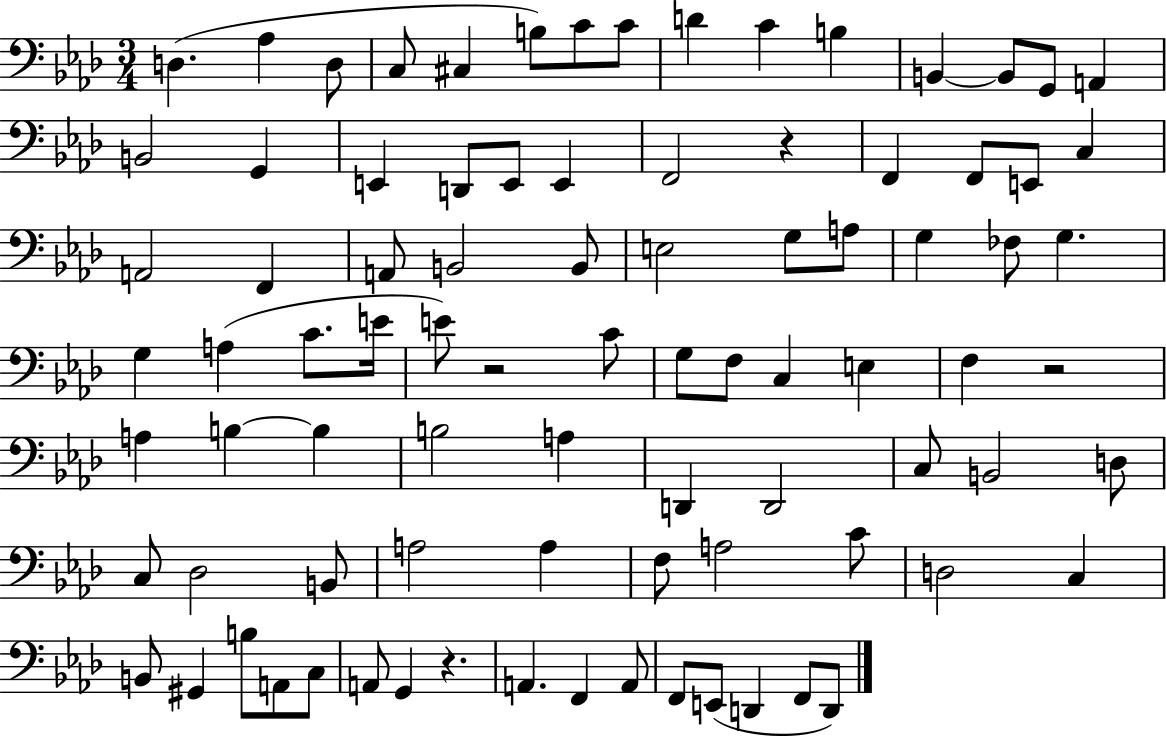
X:1
T:
M:3/4
L:1/8
K:Ab clef=bass
(=D,3 A,2 =D, | C, ^C,2 =B,) =C =C | =D2 C2 =B,2 | =B,,2- =B,, G,, =A,,2 |
=B,,4 G,,2 | =E,,2 =D,, =E,, =E,,2 | F,,4 z2 | F,,2 F,, =E,, C,2 |
=A,,4 F,,2 | =A,, =B,,4 =B,, | =E,4 G, =A, | G,2 _F, G,3 |
G,2 (=A,2 C3/2 =E/2 | =E) z4 C | G, F, C,2 =E,2 | F,2 z4 |
=A,2 =B,2- =B,2 | =B,4 =A,2 | =D,,2 =D,,4 | C, =B,,4 =D, |
C, D,4 =B,, | =A,4 =A,2 | F, =A,4 C | =D,4 C,2 |
=B,, ^G,,2 =B, =A,, C, | =A,, G,,2 z3 | =A,,3 F,,2 =A,, | F,, (=E,, =D,,2 F,, =D,,) |]